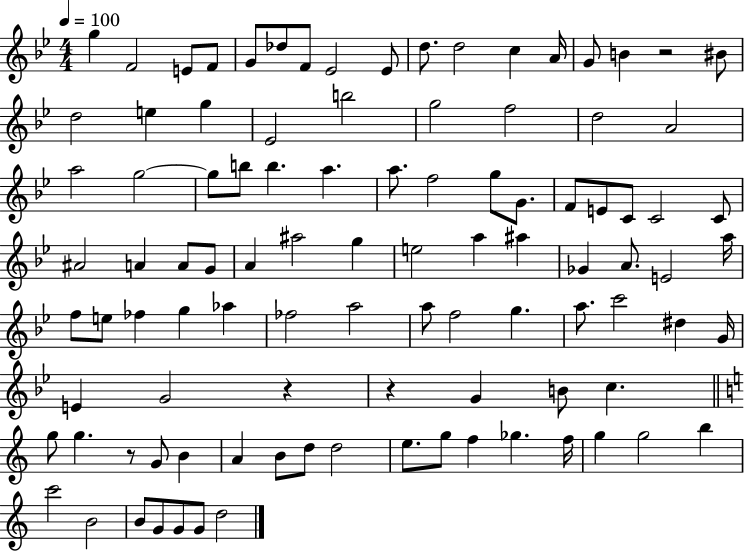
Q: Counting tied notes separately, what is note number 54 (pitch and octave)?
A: A5